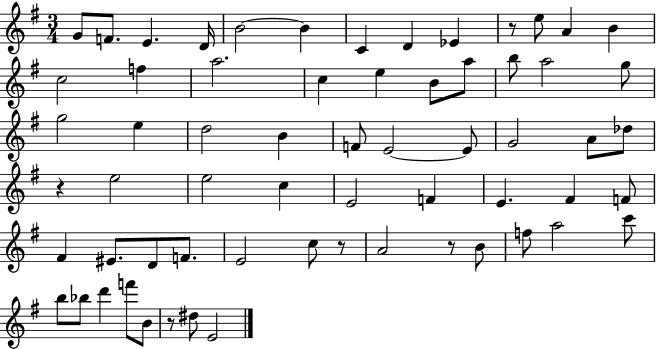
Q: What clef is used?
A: treble